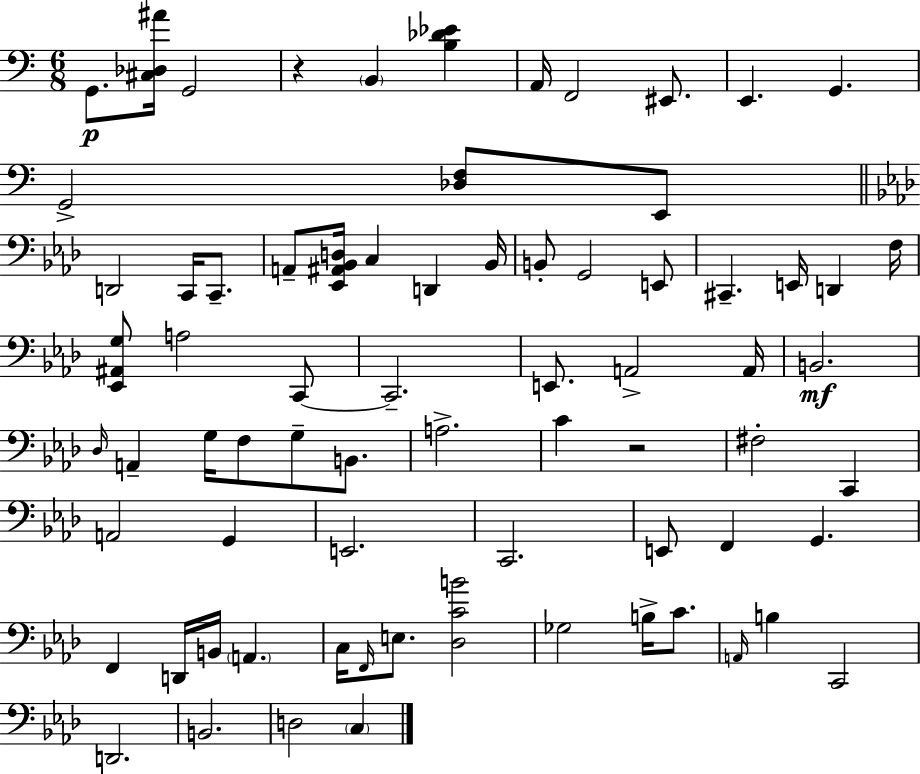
G2/e. [C#3,Db3,A#4]/s G2/h R/q B2/q [B3,Db4,Eb4]/q A2/s F2/h E#2/e. E2/q. G2/q. G2/h [Db3,F3]/e E2/e D2/h C2/s C2/e. A2/e [Eb2,A#2,Bb2,D3]/s C3/q D2/q Bb2/s B2/e G2/h E2/e C#2/q. E2/s D2/q F3/s [Eb2,A#2,G3]/e A3/h C2/e C2/h. E2/e. A2/h A2/s B2/h. {Db3/s} A2/q G3/s F3/e G3/e B2/e. A3/h. C4/q R/h F#3/h C2/q A2/h G2/q E2/h. C2/h. E2/e F2/q G2/q. F2/q D2/s B2/s A2/q. C3/s {F2/s} E3/e. [Db3,C4,B4]/h Gb3/h B3/s C4/e. {A2/s} B3/q C2/h D2/h. B2/h. D3/h C3/q